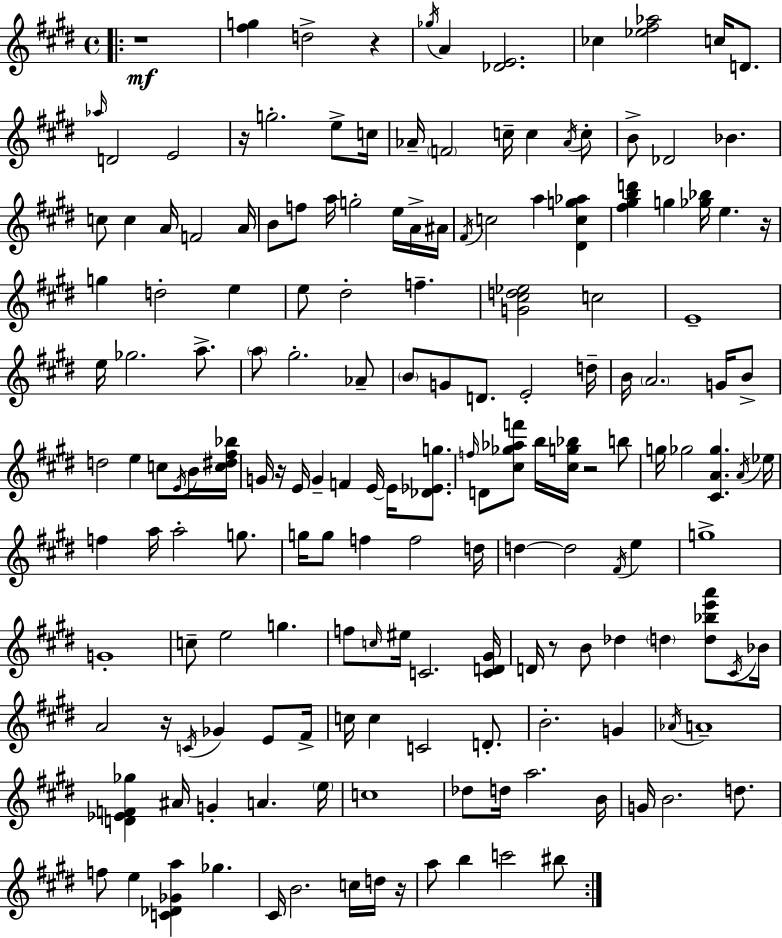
{
  \clef treble
  \time 4/4
  \defaultTimeSignature
  \key e \major
  \repeat volta 2 { \bar ".|:" r1\mf | <fis'' g''>4 d''2-> r4 | \acciaccatura { ges''16 } a'4 <des' e'>2. | ces''4 <ees'' fis'' aes''>2 c''16 d'8. | \break \grace { aes''16 } d'2 e'2 | r16 g''2.-. e''8-> c''16 | aes'16-- \parenthesize f'2 c''16-- c''4 \acciaccatura { aes'16 } c''8-. | b'8-> des'2 bes'4. | \break c''8 c''4 a'16 f'2 a'16 | b'8 f''8 a''16 g''2-. e''16 a'16-> ais'16 | \acciaccatura { fis'16 } c''2 a''4 <dis' c'' g'' aes''>4 | <fis'' gis'' b'' d'''>4 g''4 <ges'' bes''>16 e''4. r16 | \break g''4 d''2-. e''4 | e''8 dis''2-. f''4.-- | <g' cis'' d'' ees''>2 c''2 | e'1-- | \break e''16 ges''2. a''8.-> | \parenthesize a''8 gis''2.-. aes'8-- | \parenthesize b'8 g'8 d'8. e'2-. d''16-- | b'16 \parenthesize a'2. g'16 b'8-> | \break d''2 e''4 c''8 \acciaccatura { e'16 } b'16 <c'' dis'' fis'' bes''>16 | g'16 r16 e'16 g'4-- f'4 e'16~ e'16 <des' ees' g''>8. | \grace { f''16 } d'8 <cis'' ges'' aes'' f'''>8 b''16 <cis'' g'' bes''>16 r2 b''8 | g''16 ges''2 <cis' a' ges''>4. \acciaccatura { a'16 } ees''16 | \break f''4 a''16 a''2-. g''8. | g''16 g''8 f''4 f''2 d''16 | d''4~ d''2 \acciaccatura { fis'16 } e''4 | g''1-> | \break g'1-. | c''8-- e''2 g''4. | f''8 \grace { c''16 } eis''16 c'2. <c' d' gis'>16 | d'16 r8 b'8 des''4 \parenthesize d''4 <d'' bes'' e''' a'''>8 \acciaccatura { cis'16 } bes'16 | \break a'2 r16 \acciaccatura { c'16 } ges'4 e'8 fis'16-> | c''16 c''4 c'2 d'8.-. | b'2.-. g'4 | \acciaccatura { aes'16 } a'1-- | \break <d' ees' f' ges''>4 ais'16 g'4-. a'4. \parenthesize e''16 | c''1 | des''8 d''16 a''2. b'16 | g'16 b'2. d''8. | \break f''8 e''4 <c' des' ges' a''>4 ges''4. | cis'16 b'2. c''16 d''16 r16 | a''8 b''4 c'''2 bis''8 | }
}